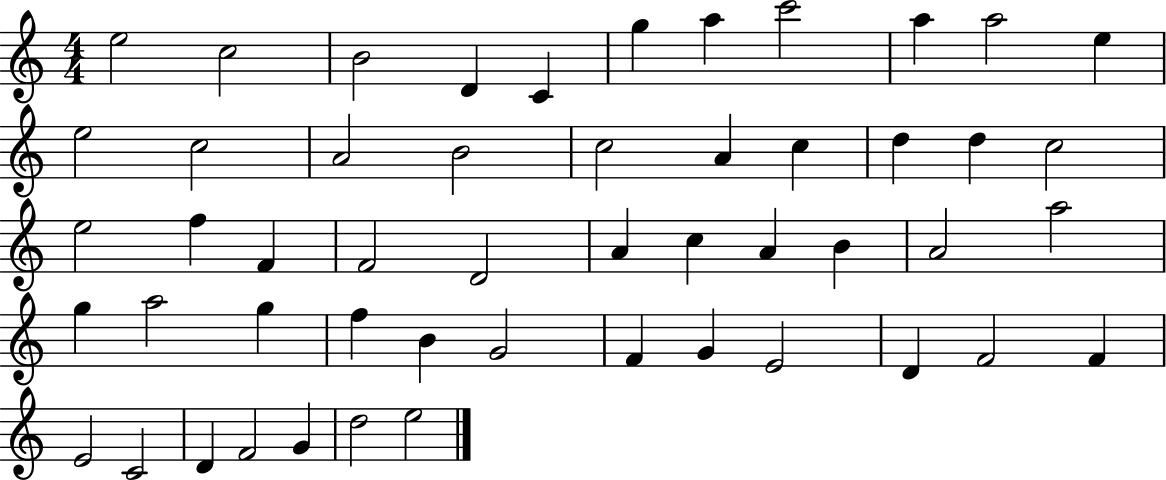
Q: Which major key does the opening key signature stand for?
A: C major